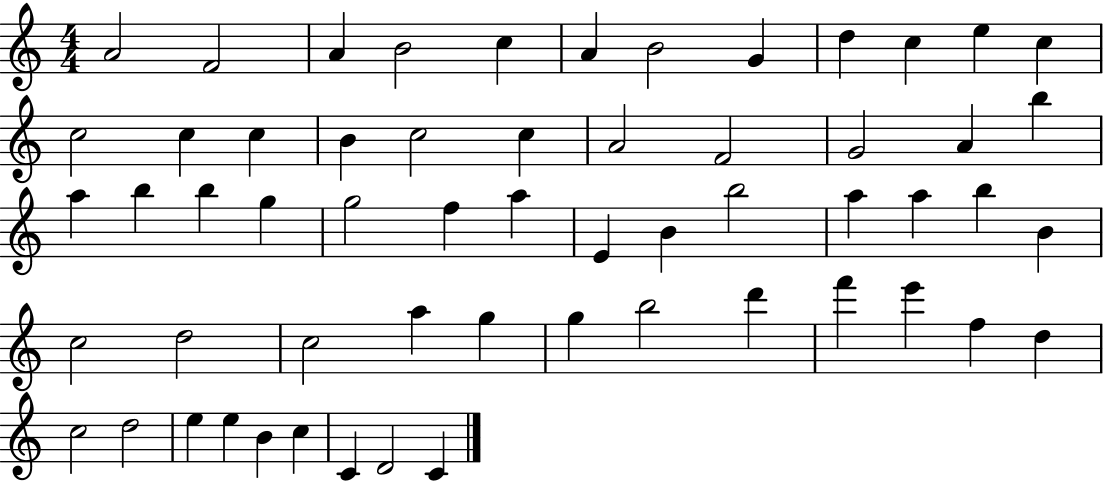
A4/h F4/h A4/q B4/h C5/q A4/q B4/h G4/q D5/q C5/q E5/q C5/q C5/h C5/q C5/q B4/q C5/h C5/q A4/h F4/h G4/h A4/q B5/q A5/q B5/q B5/q G5/q G5/h F5/q A5/q E4/q B4/q B5/h A5/q A5/q B5/q B4/q C5/h D5/h C5/h A5/q G5/q G5/q B5/h D6/q F6/q E6/q F5/q D5/q C5/h D5/h E5/q E5/q B4/q C5/q C4/q D4/h C4/q